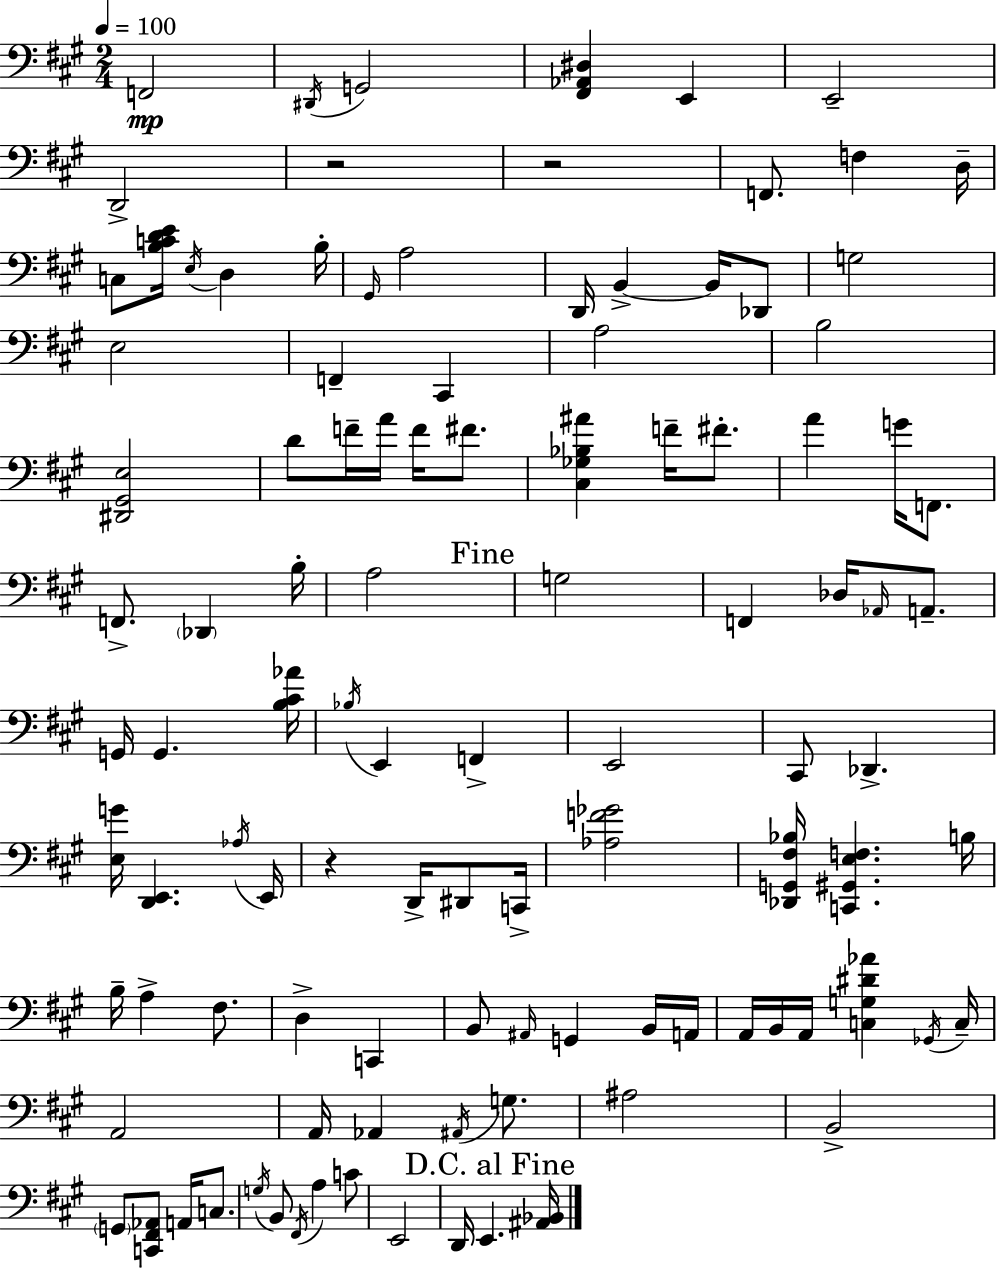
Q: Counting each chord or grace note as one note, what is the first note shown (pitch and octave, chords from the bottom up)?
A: F2